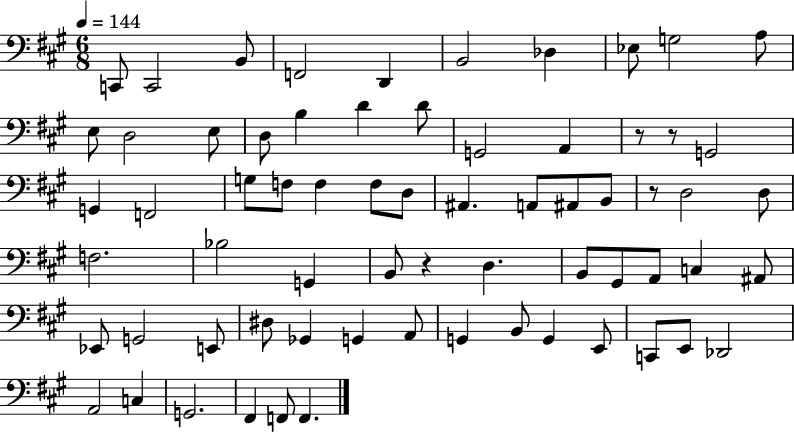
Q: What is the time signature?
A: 6/8